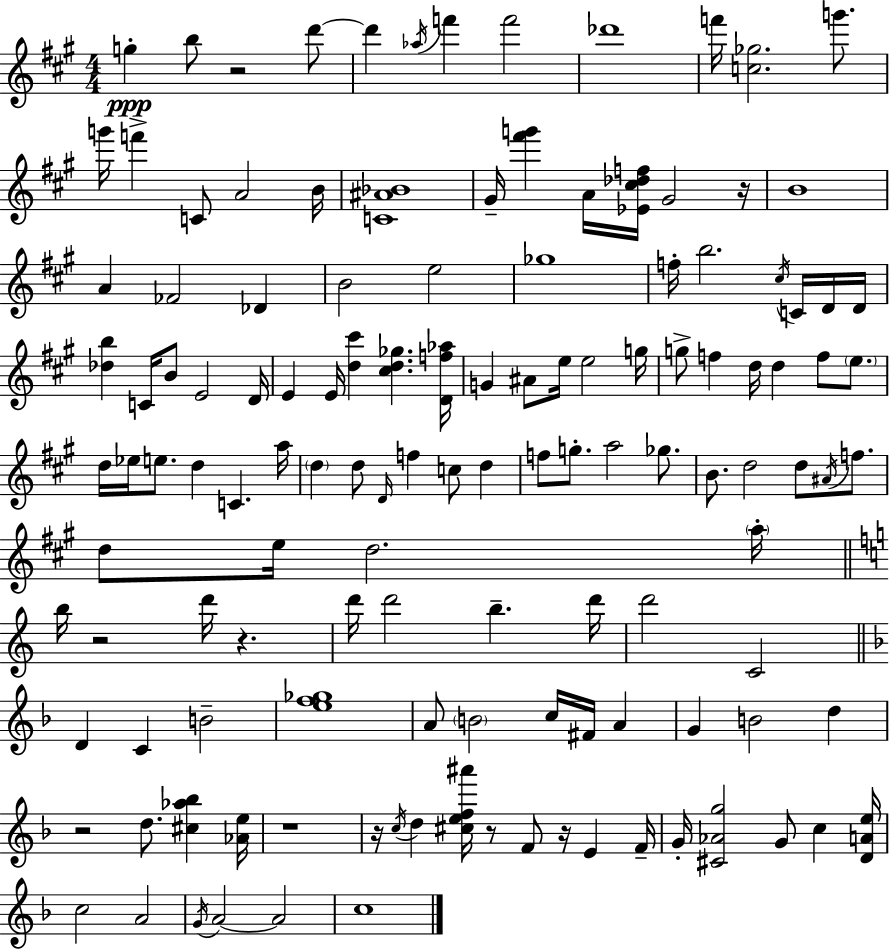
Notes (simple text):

G5/q B5/e R/h D6/e D6/q {Ab5/s} F6/q F6/h Db6/w F6/s [C5,Gb5]/h. G6/e. G6/s F6/q C4/e A4/h B4/s [C4,A#4,Bb4]/w G#4/s [F#6,G6]/q A4/s [Eb4,C#5,Db5,F5]/s G#4/h R/s B4/w A4/q Fb4/h Db4/q B4/h E5/h Gb5/w F5/s B5/h. {C#5/s} C4/s D4/s D4/s [Db5,B5]/q C4/s B4/e E4/h D4/s E4/q E4/s [D5,C#6]/q [C#5,D5,Gb5]/q. [D4,F5,Ab5]/s G4/q A#4/e E5/s E5/h G5/s G5/e F5/q D5/s D5/q F5/e E5/e. D5/s Eb5/s E5/e. D5/q C4/q. A5/s D5/q D5/e {D4/s} F5/q C5/e D5/q F5/e G5/e. A5/h Gb5/e. B4/e. D5/h D5/e {A#4/s} F5/e. D5/e E5/s D5/h. A5/s B5/s R/h D6/s R/q. D6/s D6/h B5/q. D6/s D6/h C4/h D4/q C4/q B4/h [E5,F5,Gb5]/w A4/e B4/h C5/s F#4/s A4/q G4/q B4/h D5/q R/h D5/e. [C#5,Ab5,Bb5]/q [Ab4,E5]/s R/w R/s {C5/s} D5/q [C#5,E5,F5,A#6]/s R/e F4/e R/s E4/q F4/s G4/s [C#4,Ab4,G5]/h G4/e C5/q [D4,A4,E5]/s C5/h A4/h {G4/s} A4/h A4/h C5/w